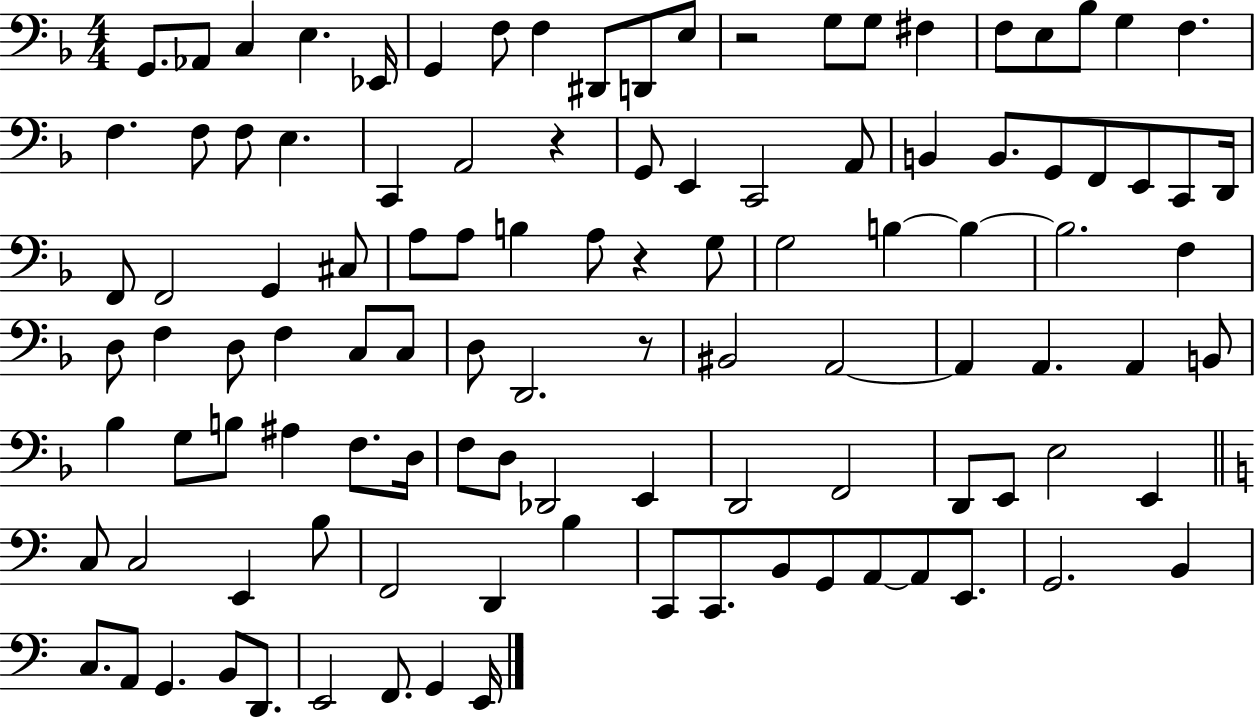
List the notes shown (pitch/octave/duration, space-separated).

G2/e. Ab2/e C3/q E3/q. Eb2/s G2/q F3/e F3/q D#2/e D2/e E3/e R/h G3/e G3/e F#3/q F3/e E3/e Bb3/e G3/q F3/q. F3/q. F3/e F3/e E3/q. C2/q A2/h R/q G2/e E2/q C2/h A2/e B2/q B2/e. G2/e F2/e E2/e C2/e D2/s F2/e F2/h G2/q C#3/e A3/e A3/e B3/q A3/e R/q G3/e G3/h B3/q B3/q B3/h. F3/q D3/e F3/q D3/e F3/q C3/e C3/e D3/e D2/h. R/e B#2/h A2/h A2/q A2/q. A2/q B2/e Bb3/q G3/e B3/e A#3/q F3/e. D3/s F3/e D3/e Db2/h E2/q D2/h F2/h D2/e E2/e E3/h E2/q C3/e C3/h E2/q B3/e F2/h D2/q B3/q C2/e C2/e. B2/e G2/e A2/e A2/e E2/e. G2/h. B2/q C3/e. A2/e G2/q. B2/e D2/e. E2/h F2/e. G2/q E2/s